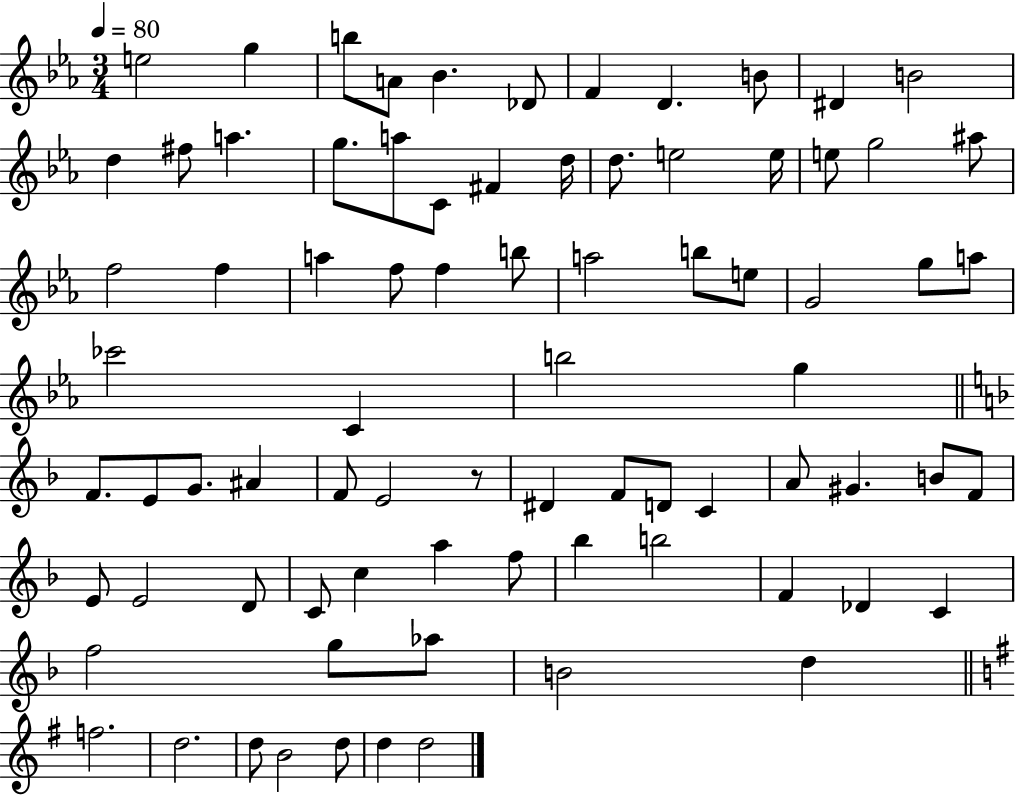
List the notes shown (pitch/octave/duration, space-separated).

E5/h G5/q B5/e A4/e Bb4/q. Db4/e F4/q D4/q. B4/e D#4/q B4/h D5/q F#5/e A5/q. G5/e. A5/e C4/e F#4/q D5/s D5/e. E5/h E5/s E5/e G5/h A#5/e F5/h F5/q A5/q F5/e F5/q B5/e A5/h B5/e E5/e G4/h G5/e A5/e Cb6/h C4/q B5/h G5/q F4/e. E4/e G4/e. A#4/q F4/e E4/h R/e D#4/q F4/e D4/e C4/q A4/e G#4/q. B4/e F4/e E4/e E4/h D4/e C4/e C5/q A5/q F5/e Bb5/q B5/h F4/q Db4/q C4/q F5/h G5/e Ab5/e B4/h D5/q F5/h. D5/h. D5/e B4/h D5/e D5/q D5/h